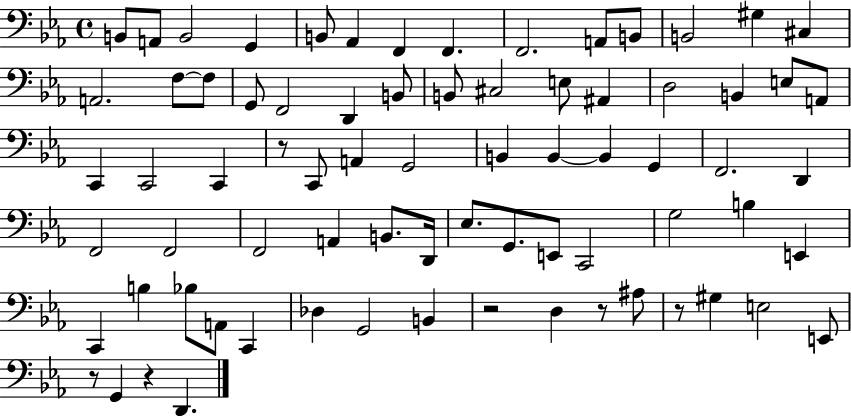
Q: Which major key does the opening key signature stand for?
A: Eb major